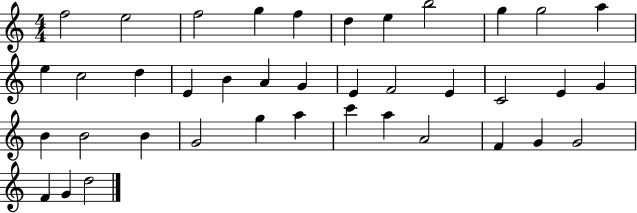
X:1
T:
M:4/4
L:1/8
K:C
f4 e4 | f4 g2 f2 | d2 e2 b4 | g2 g4 a2 |
e2 c4 d2 | E2 B2 A2 G2 | E2 F4 E2 | C4 E2 G2 |
B2 B4 B2 | G4 g2 a2 | c'2 a2 A4 | F2 G2 G4 |
F2 G2 d4 |]